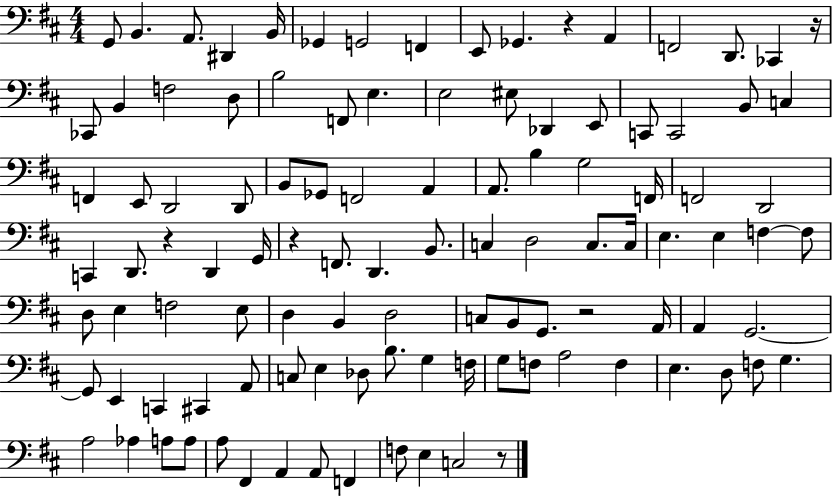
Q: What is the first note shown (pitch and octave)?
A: G2